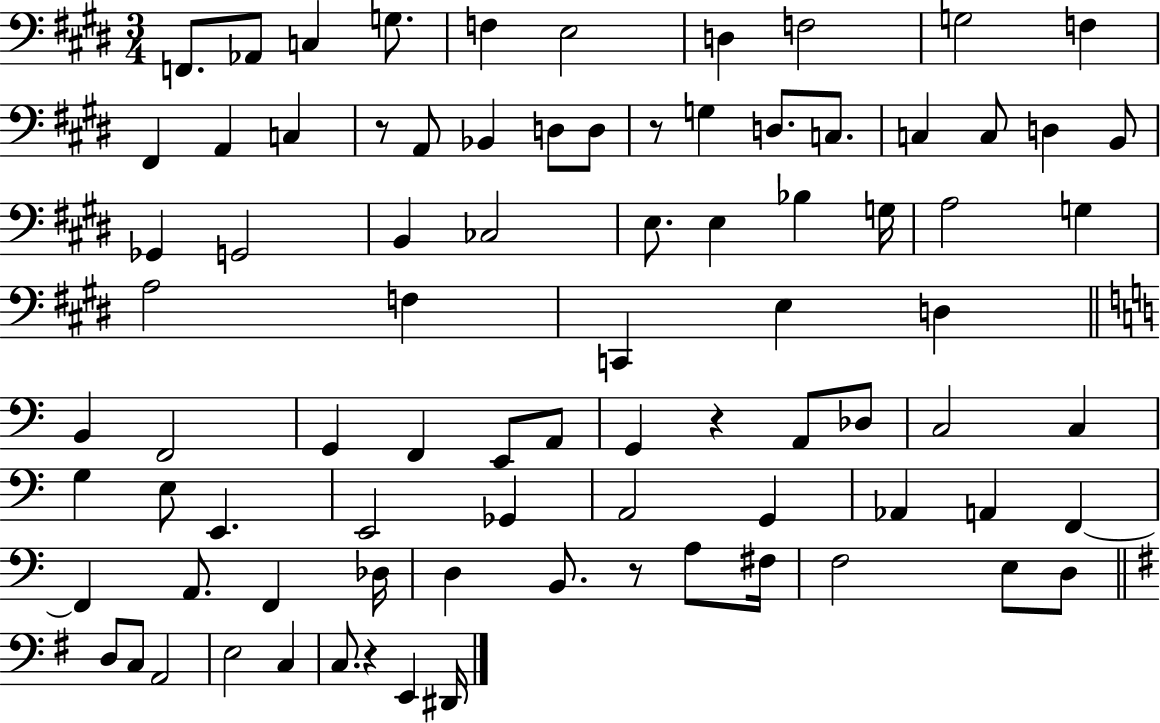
F2/e. Ab2/e C3/q G3/e. F3/q E3/h D3/q F3/h G3/h F3/q F#2/q A2/q C3/q R/e A2/e Bb2/q D3/e D3/e R/e G3/q D3/e. C3/e. C3/q C3/e D3/q B2/e Gb2/q G2/h B2/q Cb3/h E3/e. E3/q Bb3/q G3/s A3/h G3/q A3/h F3/q C2/q E3/q D3/q B2/q F2/h G2/q F2/q E2/e A2/e G2/q R/q A2/e Db3/e C3/h C3/q G3/q E3/e E2/q. E2/h Gb2/q A2/h G2/q Ab2/q A2/q F2/q F2/q A2/e. F2/q Db3/s D3/q B2/e. R/e A3/e F#3/s F3/h E3/e D3/e D3/e C3/e A2/h E3/h C3/q C3/e. R/q E2/q D#2/s